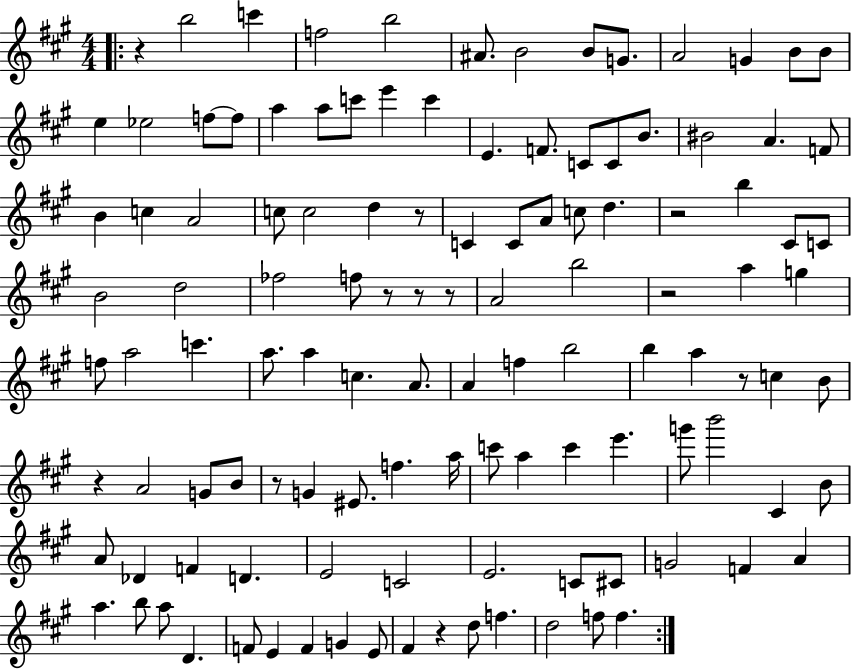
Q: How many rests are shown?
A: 11